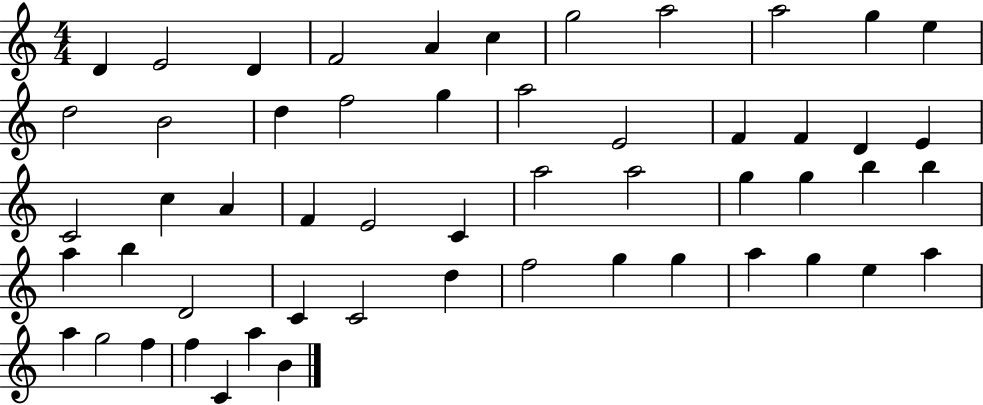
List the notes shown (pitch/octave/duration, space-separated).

D4/q E4/h D4/q F4/h A4/q C5/q G5/h A5/h A5/h G5/q E5/q D5/h B4/h D5/q F5/h G5/q A5/h E4/h F4/q F4/q D4/q E4/q C4/h C5/q A4/q F4/q E4/h C4/q A5/h A5/h G5/q G5/q B5/q B5/q A5/q B5/q D4/h C4/q C4/h D5/q F5/h G5/q G5/q A5/q G5/q E5/q A5/q A5/q G5/h F5/q F5/q C4/q A5/q B4/q